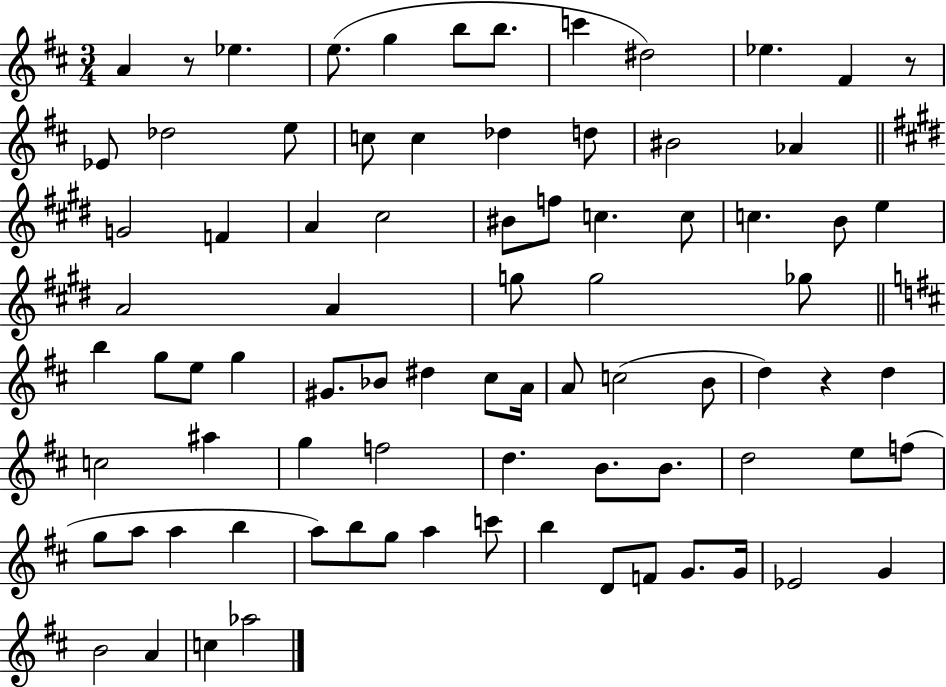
{
  \clef treble
  \numericTimeSignature
  \time 3/4
  \key d \major
  a'4 r8 ees''4. | e''8.( g''4 b''8 b''8. | c'''4 dis''2) | ees''4. fis'4 r8 | \break ees'8 des''2 e''8 | c''8 c''4 des''4 d''8 | bis'2 aes'4 | \bar "||" \break \key e \major g'2 f'4 | a'4 cis''2 | bis'8 f''8 c''4. c''8 | c''4. b'8 e''4 | \break a'2 a'4 | g''8 g''2 ges''8 | \bar "||" \break \key b \minor b''4 g''8 e''8 g''4 | gis'8. bes'8 dis''4 cis''8 a'16 | a'8 c''2( b'8 | d''4) r4 d''4 | \break c''2 ais''4 | g''4 f''2 | d''4. b'8. b'8. | d''2 e''8 f''8( | \break g''8 a''8 a''4 b''4 | a''8) b''8 g''8 a''4 c'''8 | b''4 d'8 f'8 g'8. g'16 | ees'2 g'4 | \break b'2 a'4 | c''4 aes''2 | \bar "|."
}